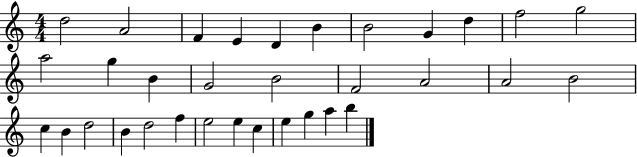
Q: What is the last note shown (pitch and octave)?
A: B5